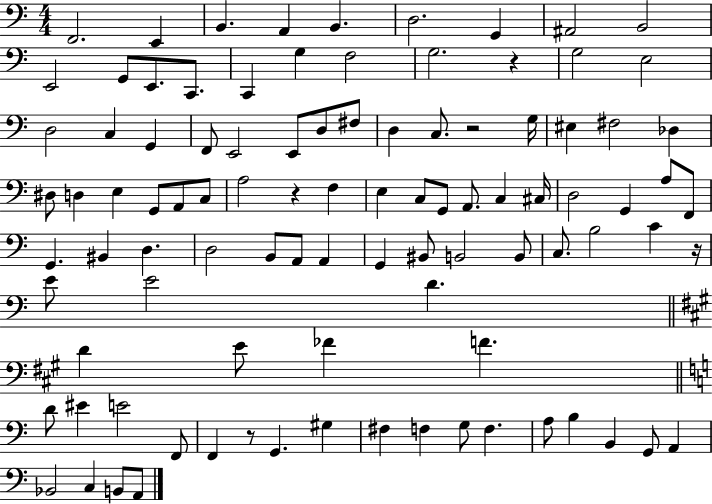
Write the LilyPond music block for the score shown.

{
  \clef bass
  \numericTimeSignature
  \time 4/4
  \key c \major
  f,2. e,4 | b,4. a,4 b,4. | d2. g,4 | ais,2 b,2 | \break e,2 g,8 e,8. c,8. | c,4 g4 f2 | g2. r4 | g2 e2 | \break d2 c4 g,4 | f,8 e,2 e,8 d8 fis8 | d4 c8. r2 g16 | eis4 fis2 des4 | \break dis8 d4 e4 g,8 a,8 c8 | a2 r4 f4 | e4 c8 g,8 a,8. c4 cis16 | d2 g,4 a8 f,8 | \break g,4. bis,4 d4. | d2 b,8 a,8 a,4 | g,4 bis,8 b,2 b,8 | c8. b2 c'4 r16 | \break e'8 e'2 d'4. | \bar "||" \break \key a \major d'4 e'8 fes'4 f'4. | \bar "||" \break \key c \major d'8 eis'4 e'2 f,8 | f,4 r8 g,4. gis4 | fis4 f4 g8 f4. | a8 b4 b,4 g,8 a,4 | \break bes,2 c4 b,8 a,8 | \bar "|."
}